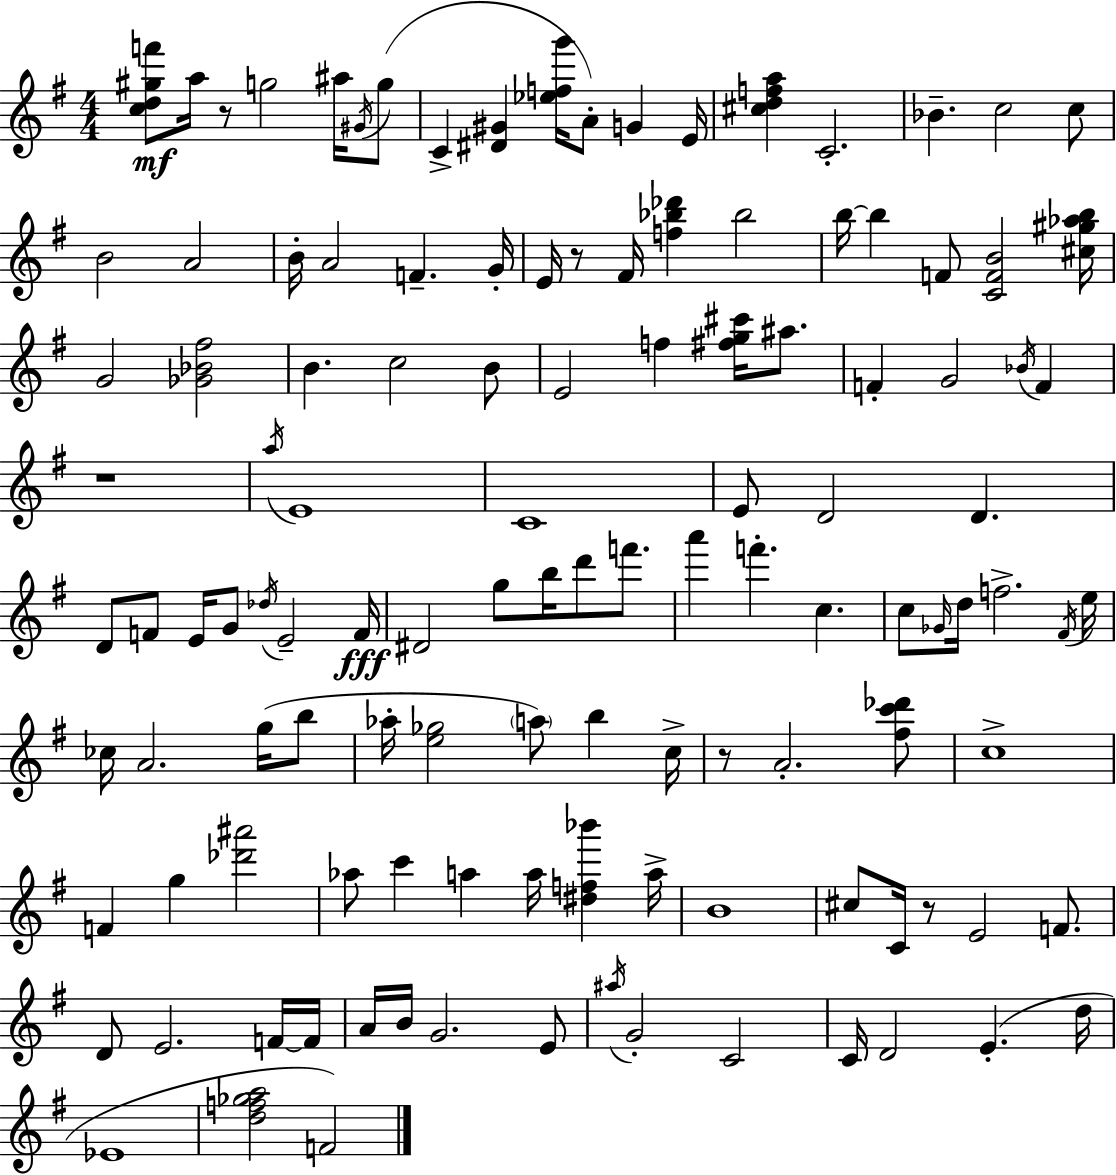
{
  \clef treble
  \numericTimeSignature
  \time 4/4
  \key g \major
  <c'' d'' gis'' f'''>8\mf a''16 r8 g''2 ais''16 \acciaccatura { gis'16 } g''8( | c'4-> <dis' gis'>4 <ees'' f'' g'''>16 a'8-.) g'4 e'16 | <cis'' d'' f'' a''>4 c'2.-. | bes'4.-- c''2 c''8 | \break b'2 a'2 | b'16-. a'2 f'4.-- g'16-. | e'16 r8 fis'16 <f'' bes'' des'''>4 bes''2 | b''16~ b''4 f'8 <c' f' b'>2 <cis'' gis'' aes'' b''>16 | \break g'2 <ges' bes' fis''>2 | b'4. c''2 b'8 | e'2 f''4 <fis'' g'' cis'''>16 ais''8. | f'4-. g'2 \acciaccatura { bes'16 } f'4 | \break r1 | \acciaccatura { a''16 } e'1 | c'1 | e'8 d'2 d'4. | \break d'8 f'8 e'16 g'8 \acciaccatura { des''16 } e'2-- f'16\fff | dis'2 g''8 b''16 d'''8 f'''8. | a'''4 f'''4.-. c''4. | c''8 \grace { ges'16 } d''16 f''2.-> \acciaccatura { fis'16 } e''16 | \break ces''16 a'2. g''16( b''8 | aes''16-. <e'' ges''>2 \parenthesize a''8) b''4 c''16-> | r8 a'2.-. <fis'' c''' des'''>8 | c''1-> | \break f'4 g''4 <des''' ais'''>2 | aes''8 c'''4 a''4 a''16 <dis'' f'' bes'''>4 a''16-> | b'1 | cis''8 c'16 r8 e'2 f'8. | \break d'8 e'2. f'16~ f'16 | a'16 b'16 g'2. e'8 | \acciaccatura { ais''16 } g'2-. c'2 | c'16 d'2 e'4.-.( d''16 | \break ees'1 | <d'' f'' ges'' a''>2 f'2) | \bar "|."
}